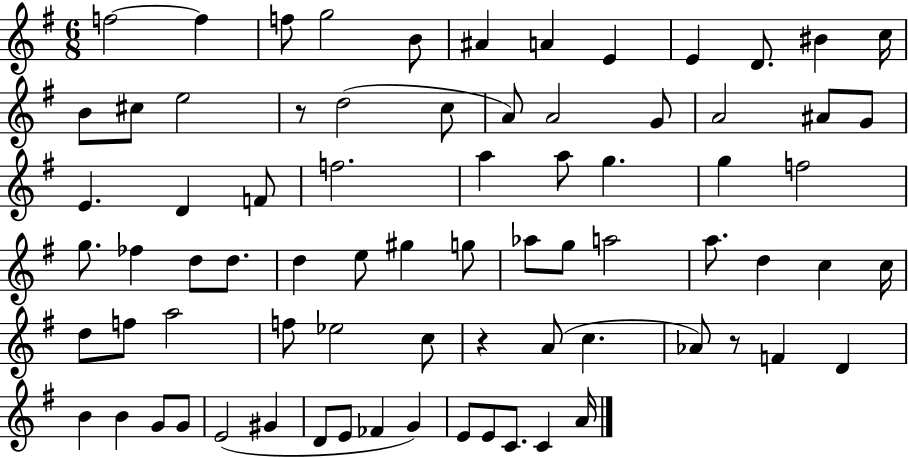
X:1
T:
M:6/8
L:1/8
K:G
=f4- =f2 | =f g4 B | ^A2 =A2 E2 | E2 D3/2 ^B2 c/2 |
B ^c e4 | z (d4 c | A) A4 G | A4 ^A G |
E3 D2 =F | =f6 | a2 a g3 | g2 =f4 |
g3/2 _f2 d d3/2 | d2 e ^g2 =g | _a g =a4 | a3/2 d2 c2 c/2 |
d =f a4 | =f _e4 c | z2 (A c3 | _A) z =F2 D2 |
B2 B2 G G | (E4 ^G2 | D E _F2 G2) | E E C3/2 C2 A/2 |]